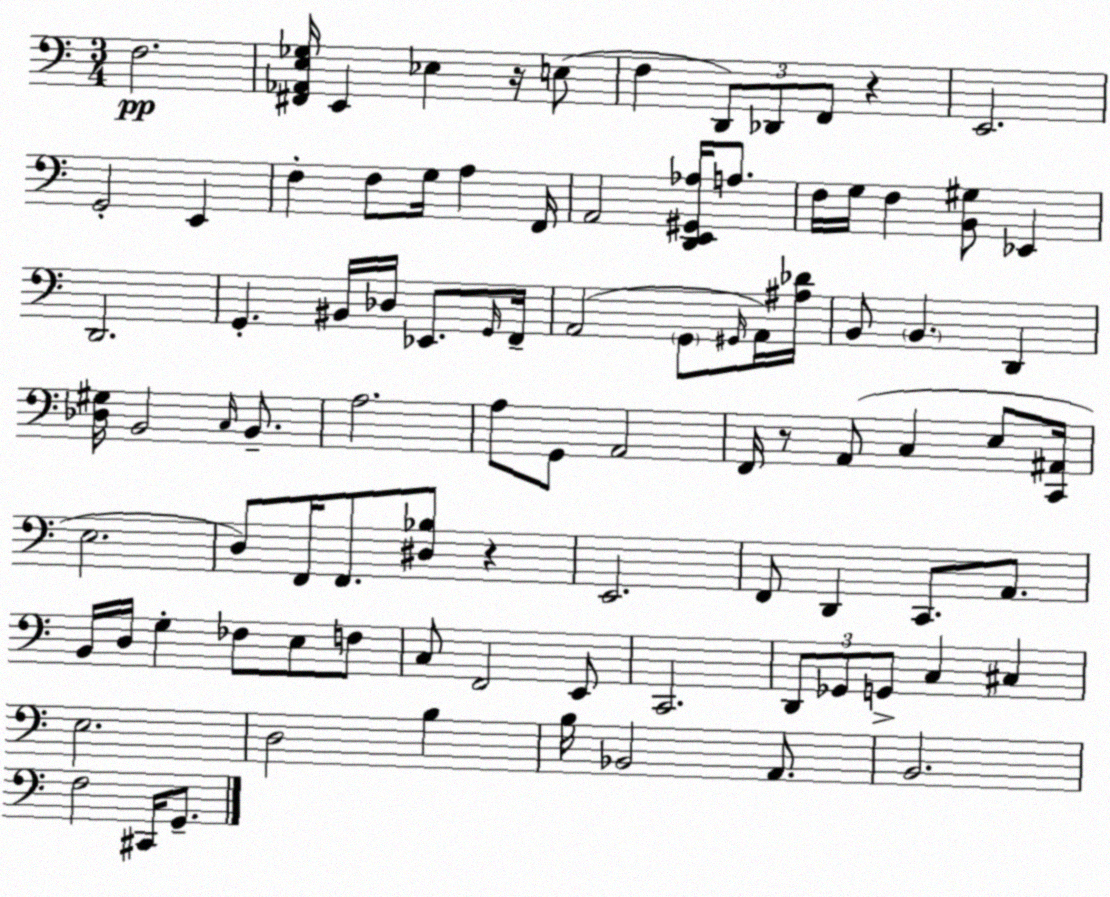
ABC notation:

X:1
T:
M:3/4
L:1/8
K:C clef=bass
!pp!F,6 | [^F,,_A,,E,_G,]/2 E,,2 _E,2 z/2 (=E, | F,2 (3D,,) _D,, F,, z2 | E,,6 |
.G,,4 E,,2 | .F,2 F, G,/2 A,2 F,,/2 | A,,4 [D,,E,,^G,,_A,]/2 =A,3/2 | F,/2 G,/2 F,2 [B,,^G,] _E,,2 |
D,,6 | .G,,3 ^B,,/2 _D,/2 _E,,3/2 {G,,/2} !tenuto!F,,/2 | (A,,4 G,, {^G,,/2} A,,/2) [^A,_D]/2 | B,, B,,3 D,,2 |
[_D,^G,]/2 B,,4 {C,/2} !tenuto!B,,3/2 | A,6 | A, G,, A,,4 | F,,/2 z (A,, C,2 E, [C,,^A,,]/2 |
E,6 | D,) F,,/2 F,,3/2 [^D,_B,] z2 | E,,6 | F,, D,,2 C,,3/2 A,,3/2 |
B,,/2 D,/2 .G,2 _F, E, =F, | C, F,,4 E,, | C,,6 | (3D,, _G,, !accent!=G,, C,2 ^C,2 |
E,6 | D,4 B,2 | B,/2 _B,,4 A,,3/2 | B,,6 |
F,4 ^C,,/2 !tenuto!G,,3/2 |]